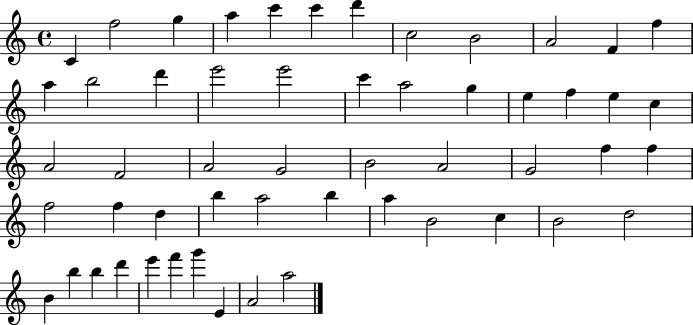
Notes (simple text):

C4/q F5/h G5/q A5/q C6/q C6/q D6/q C5/h B4/h A4/h F4/q F5/q A5/q B5/h D6/q E6/h E6/h C6/q A5/h G5/q E5/q F5/q E5/q C5/q A4/h F4/h A4/h G4/h B4/h A4/h G4/h F5/q F5/q F5/h F5/q D5/q B5/q A5/h B5/q A5/q B4/h C5/q B4/h D5/h B4/q B5/q B5/q D6/q E6/q F6/q G6/q E4/q A4/h A5/h